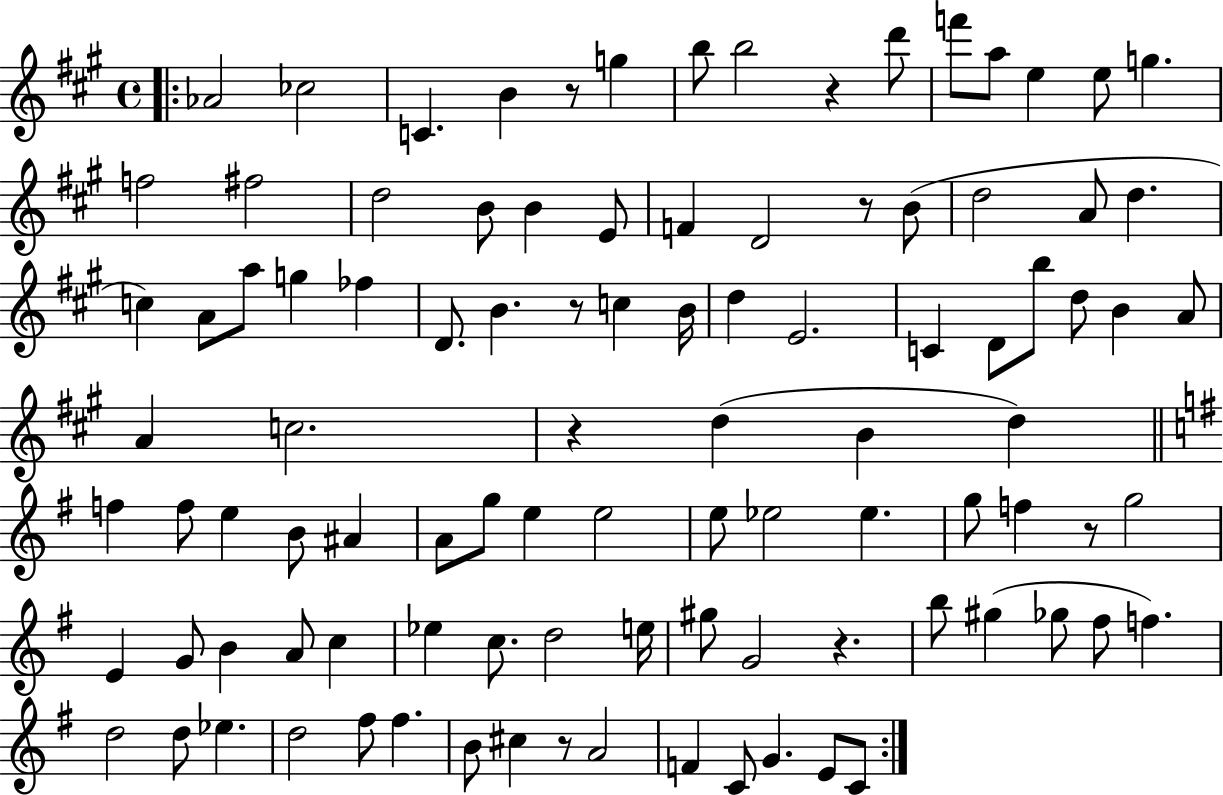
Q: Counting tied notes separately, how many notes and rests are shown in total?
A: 100